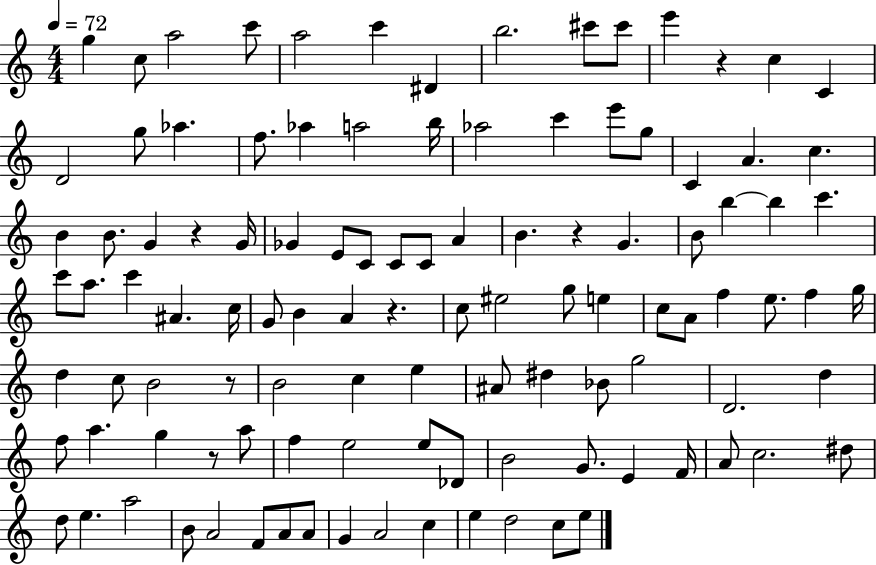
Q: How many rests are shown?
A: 6